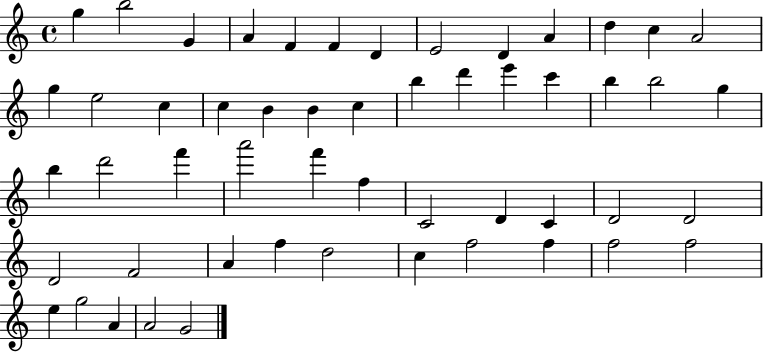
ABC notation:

X:1
T:
M:C
L:1/8
K:C
g2 b4 G2 | A2 F2 F2 D2 | E4 D2 A2 | d2 c2 A4 |
g2 e4 c2 | c2 B2 B2 c2 | b2 d'2 e'2 c'2 | b2 b4 g2 |
b2 d'4 f'2 | a'4 f'2 f2 | C4 D2 C2 | D4 D4 |
D4 F4 | A2 f2 d4 | c2 f4 f2 | f4 f4 |
e2 g4 A2 | A4 G4 |]